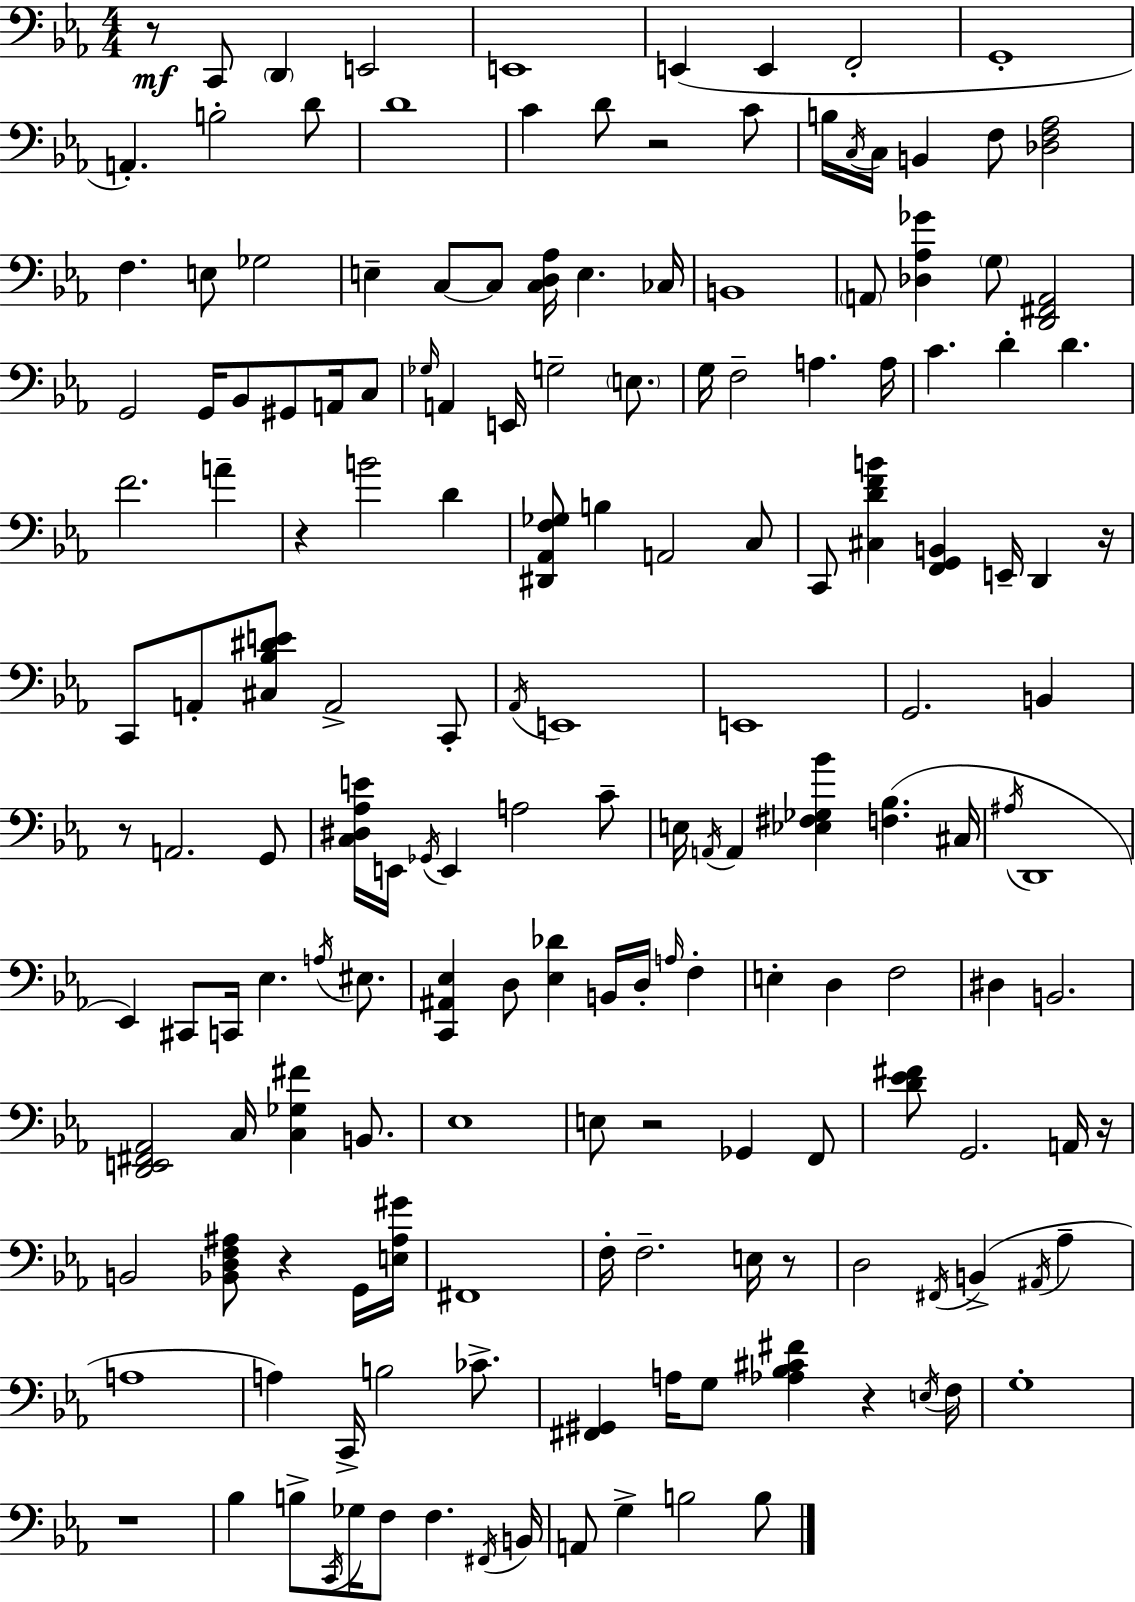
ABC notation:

X:1
T:
M:4/4
L:1/8
K:Cm clef=bass
!mf!z C,, D,,2 =E,,4 | =E,,8 | (=E,,2 =E,,2 .F,,4 | .G,,8 |
.=A,,3) .=B,4 D | D8 | C2 D z4 C | =B,/2 {/C,/2} C,/2 =B,,2 F, [_D,F,A,]4 |
F,3 =E, _G,4 | !tenuto!=E,2 C,- C, [C,D,A,]/2 =E,3 _C,/2 | =B,,8 | =A,, [_D,_A,_G]2 =G, [=D,,^F,,=A,,]4 |
G,,4 G,,/2 B,, ^G,, =A,,/2 C, | {_G,/2} =A,,2 =E,,/2 !tenuto!=G,4 =E,3/2 | G,/2 !tenuto!F,4 =A,3 =A,/2 | C3 .D2 D3 |
F6 !tenuto!=A2 | z2 =B4 D2 | [^D,,A,,F,_G,] =B,2 =A,,4 C, | C,, [^C,DF=B]2 [F,,G,,=B,,]2 !tenuto!=E,,/2 D,,2 z/2 |
C,, .=A,, [^C,B,^D=E] !accent!=A,,4 .=C,, | {/A,,/2} =E,,8 | =E,,8 | G,,6 =B,,2 |
z =A,,6 G,, | [C,^D,A,=E]/2 =E,,/2 {/_G,,/2} =E,,2 =A,4 !tenuto!C | =E,/2 {/=A,,/2} =A,,2 [_E,^F,_G,B]2 ([=F,B,]3 ^C,/2 | {/^A,/2} D,,8 |
E,,2) ^C,, =C,,/2 E,3 {/=A,/2} ^E,3/2 | [C,,^A,,E,]2 D, [E,_D]2 =B,,/2 .=D,/2 {=A,/2} .F,2 | .=E,2 D,2 F,4 | ^D,2 =B,,6 |
[D,,=E,,^F,,A,,]4 C,/2 [C,_G,^F]2 =B,,3/2 | E,8 | =E, z4 _G,,2 F,, | [DE^F] G,,6 =A,,/2 z/2 |
=B,,4 [_B,,D,F,^A,] z2 G,,/2 [=E,^A,^G]/2 | ^F,,8 | .F,/2 !tenuto!F,6 =E,/2 z | D,4 {/^F,,/2} (!accent!=B,,2 {/^A,,/2} !tenuto!_A,2 |
=A,8 | =A,2) !accent!C,,/2 =B,4 !accent!_C3/2 | [^F,,^G,,]2 =A,/2 =G, [_A,B,^C^F]2 z2 {/=E,/2} =F,/2 | .G,8 |
z8 | B,2 !accent!=B, {/C,,/2} _G,/2 F, F,3 {/^F,,/2} =B,,/2 | =A,, !accent!G,2 =B,4 =B, |]